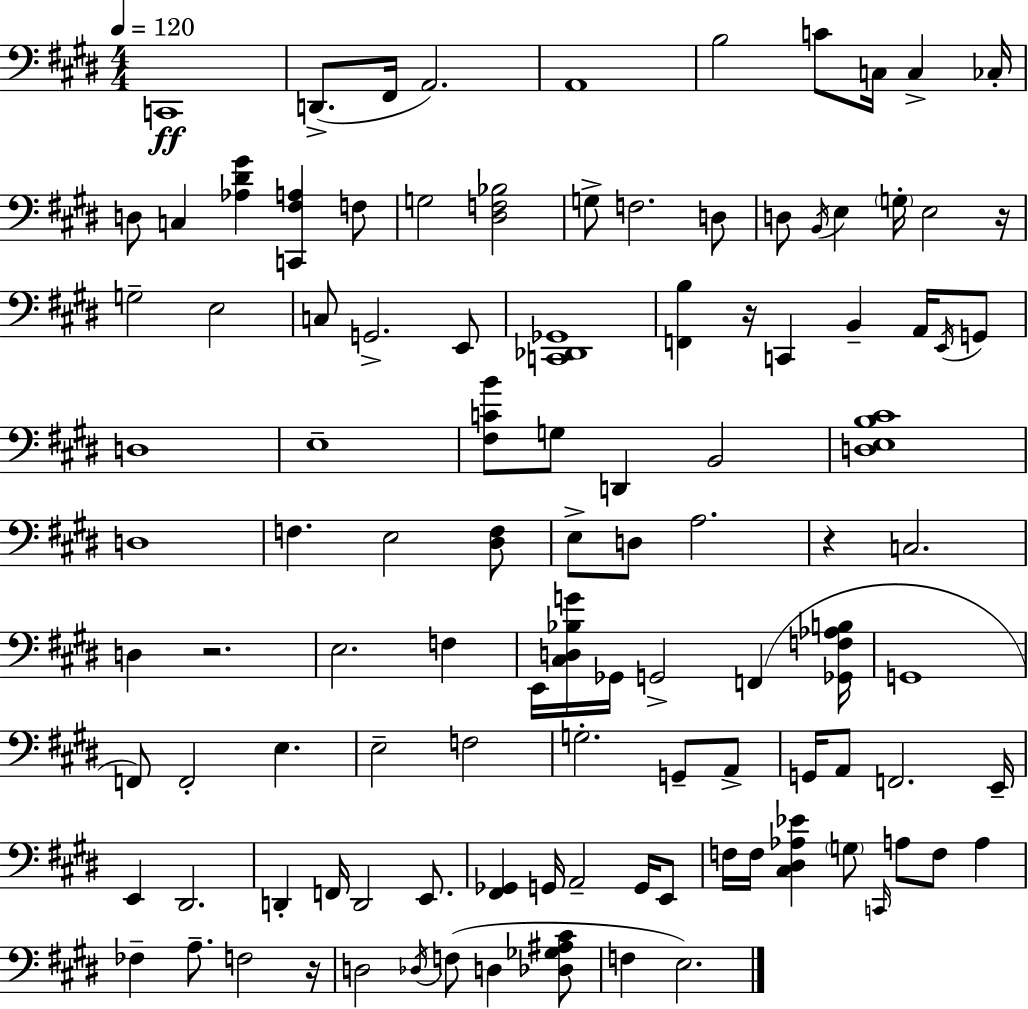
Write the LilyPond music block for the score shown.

{
  \clef bass
  \numericTimeSignature
  \time 4/4
  \key e \major
  \tempo 4 = 120
  c,1\ff | d,8.->( fis,16 a,2.) | a,1 | b2 c'8 c16 c4-> ces16-. | \break d8 c4 <aes dis' gis'>4 <c, fis a>4 f8 | g2 <dis f bes>2 | g8-> f2. d8 | d8 \acciaccatura { b,16 } e4 \parenthesize g16-. e2 r16 | \break g2-- e2 | c8 g,2.-> e,8 | <c, des, ges,>1 | <f, b>4 r16 c,4 b,4-- a,16 \acciaccatura { e,16 } g,8 | \break d1 | e1-- | <fis c' b'>8 g8 d,4 b,2 | <d e b cis'>1 | \break d1 | f4. e2 <dis f>8 | e8-> d8 a2. | r4 c2. | \break d4 r2. | e2. f4 | e,16 <cis d bes g'>16 ges,16 g,2-> f,4( <ges, f aes b>16 | g,1 | \break f,8) f,2-. e4. | e2-- f2 | g2.-. g,8-- a,8-> | g,16 a,8 f,2. e,16-- | \break e,4 dis,2. | d,4-. f,16 d,2 e,8. | <fis, ges,>4 g,16 a,2-- g,16 e,8 | f16 f16 <cis dis aes ees'>4 \parenthesize g8 \grace { c,16 } a8 f8 a4 | \break fes4-- a8.-- f2 r16 | d2 \acciaccatura { des16 } f8( d4 <des ges ais cis'>8 | f4 e2.) | \bar "|."
}